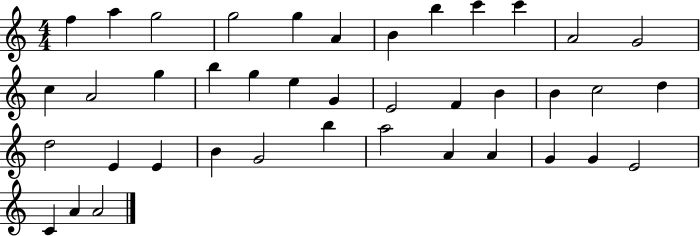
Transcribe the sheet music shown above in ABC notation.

X:1
T:
M:4/4
L:1/8
K:C
f2 a2 g4 | g4 g2 A2 | B2 b2 c'2 c'2 | A4 G4 |
c2 A4 g2 | b2 g2 e2 G2 | E4 F2 B2 | B2 c4 d2 |
d4 E2 E2 | B2 G4 b2 | a4 A2 A2 | G2 G2 E4 |
C2 A2 A4 |]